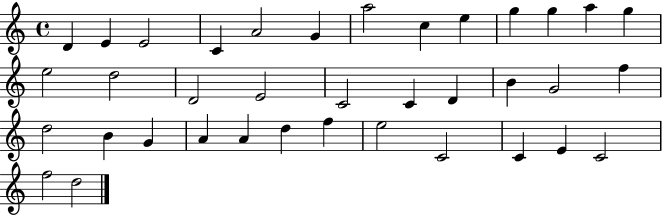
X:1
T:
M:C
L:1/8
K:C
D2 E2 E4 | C2 A4 G2 | a4 c2 e2 | g2 g2 a2 g2 |
e4 d4 | D4 E4 | C4 C2 D2 | B2 G4 f2 |
d4 B2 G2 | A2 A2 d2 f2 | e4 C4 | C2 E2 C4 |
f4 d4 |]